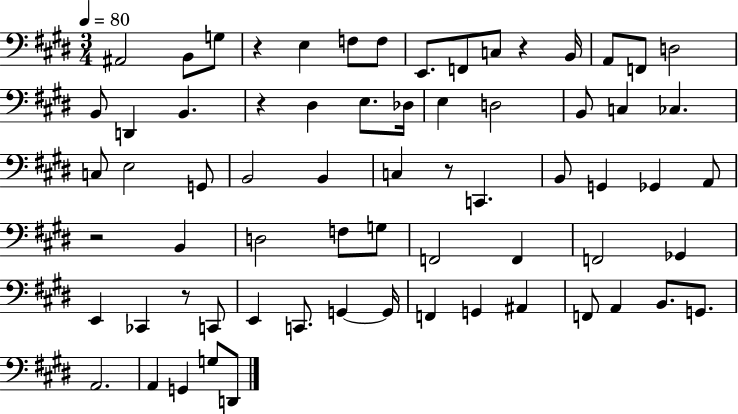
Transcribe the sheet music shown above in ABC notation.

X:1
T:
M:3/4
L:1/8
Q:1/4=80
K:E clef=bass
^A,,4 B,, =G, | z2 E,2 =F, =F, | E,,3/2 =F,, =C, z2 B,,/2 | A,, =F,, =D,4 |
B,, =D,,2 B,,3 | z2 D,2 E,3/2 _D,/2 | E,2 =D,4 | B,, =C,2 _C,3 |
=C, E,4 =G,, | B,,4 B,,2 | =C,2 z =C,,3 | B,, =G,,2 _G,,2 A,, |
z4 B,,2 | =D,4 =F, =G, | =F,,4 =F,,2 | =F,,4 _G,,2 |
E,,2 _C,,2 z =C,, | E,,2 =C,,3/2 =G,,2- =G,,/2 | =F,,2 =G,,2 ^A,,2 | =F,, A,,2 B,,3/2 =G,,3/2 |
A,,6 | A,,2 =G,,2 =G, =D,, |]